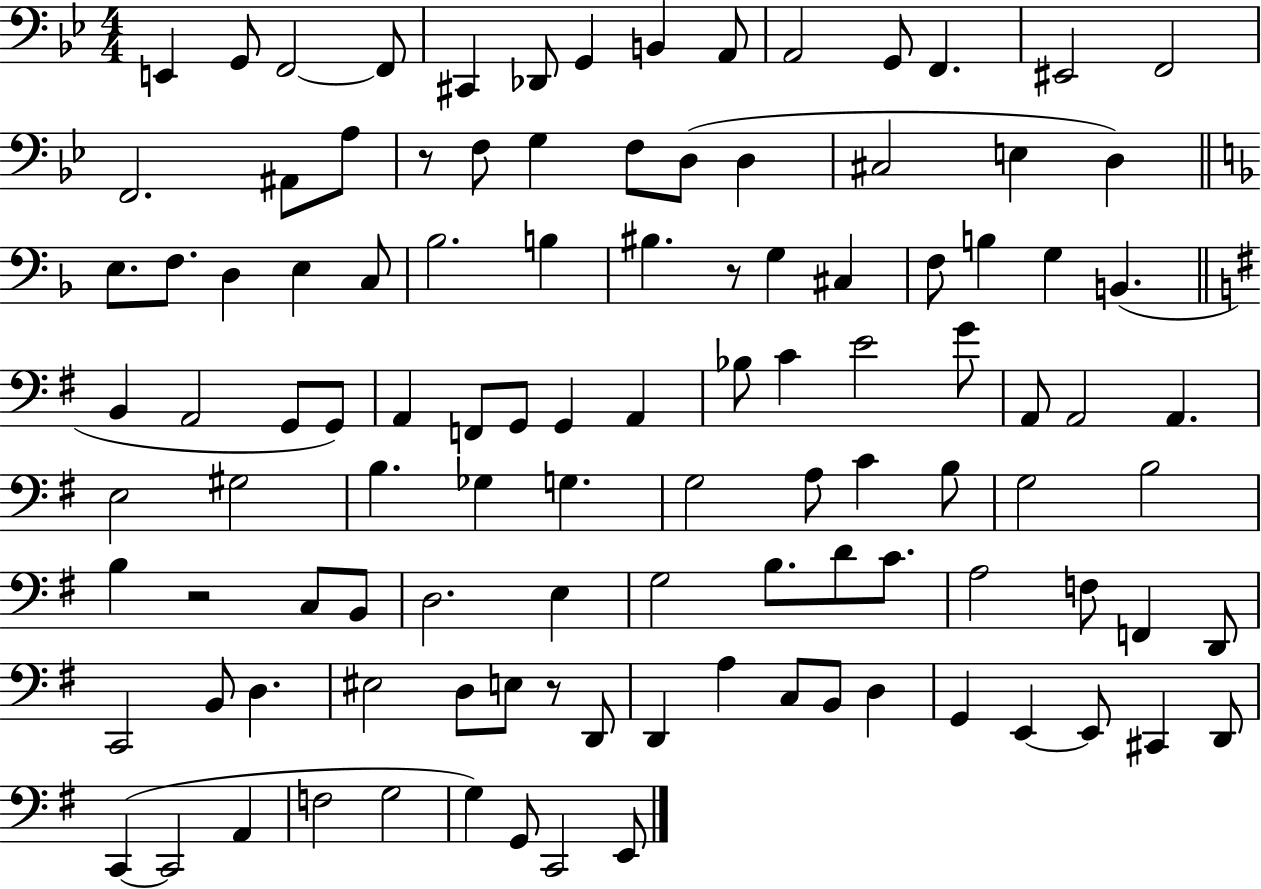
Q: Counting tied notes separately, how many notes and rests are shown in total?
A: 109